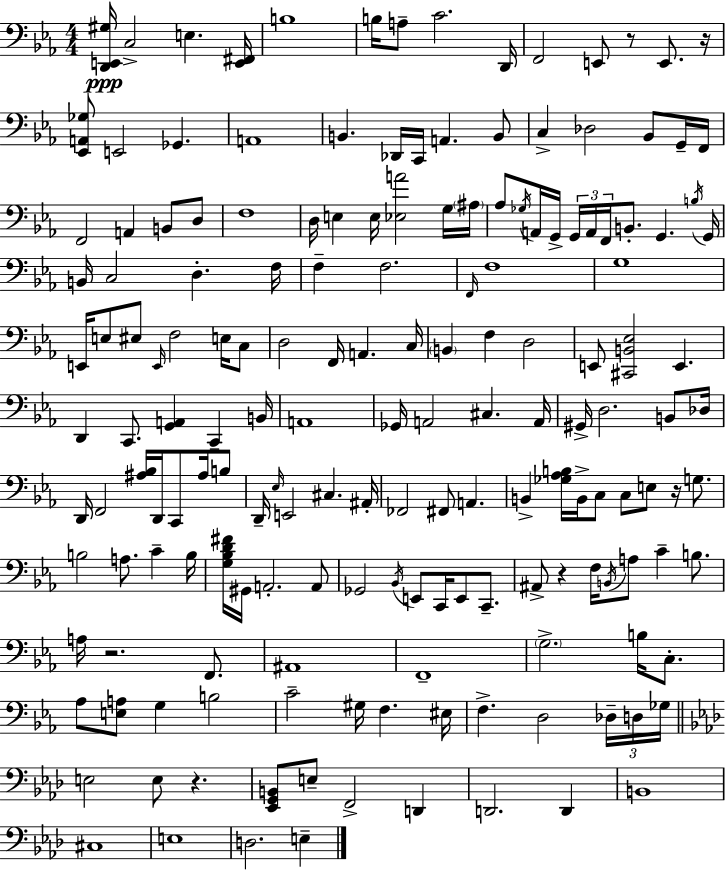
[D2,E2,G#3]/s C3/h E3/q. [E2,F#2]/s B3/w B3/s A3/e C4/h. D2/s F2/h E2/e R/e E2/e. R/s [Eb2,A2,Gb3]/e E2/h Gb2/q. A2/w B2/q. Db2/s C2/s A2/q. B2/e C3/q Db3/h Bb2/e G2/s F2/s F2/h A2/q B2/e D3/e F3/w D3/s E3/q E3/s [Eb3,A4]/h G3/s A#3/s Ab3/e {Gb3/s} A2/s G2/s 3(G2/s A2/s F2/s) B2/e. G2/q. {B3/s} G2/s B2/s C3/h D3/q. F3/s F3/q F3/h. {F2/s} F3/w G3/w E2/s E3/e E#3/e {E2/s} F3/h E3/s C3/e D3/h F2/s A2/q. C3/s B2/q F3/q D3/h E2/e [C#2,B2,Eb3]/h E2/q. D2/q C2/e. [G2,A2]/q C2/q B2/s A2/w Gb2/s A2/h C#3/q. A2/s G#2/s D3/h. B2/e Db3/s D2/s F2/h [A#3,Bb3]/s D2/s C2/e A#3/s B3/e D2/s {Eb3/s} E2/h C#3/q. A#2/s Fb2/h F#2/e A2/q. B2/q [Gb3,Ab3,B3]/s B2/s C3/e C3/e E3/e R/s G3/e. B3/h A3/e. C4/q B3/s [G3,Bb3,D4,F#4]/s G#2/s A2/h. A2/e Gb2/h {Bb2/s} E2/e C2/s E2/e C2/e. A#2/e R/q F3/s {B2/s} A3/e C4/q B3/e. A3/s R/h. F2/e. A#2/w F2/w G3/h. B3/s C3/e. Ab3/e [E3,A3]/e G3/q B3/h C4/h G#3/s F3/q. E#3/s F3/q. D3/h 3(Db3/s D3/s Gb3/s) E3/h E3/e R/q. [Eb2,G2,B2]/e E3/e F2/h D2/q D2/h. D2/q B2/w C#3/w E3/w D3/h. E3/q